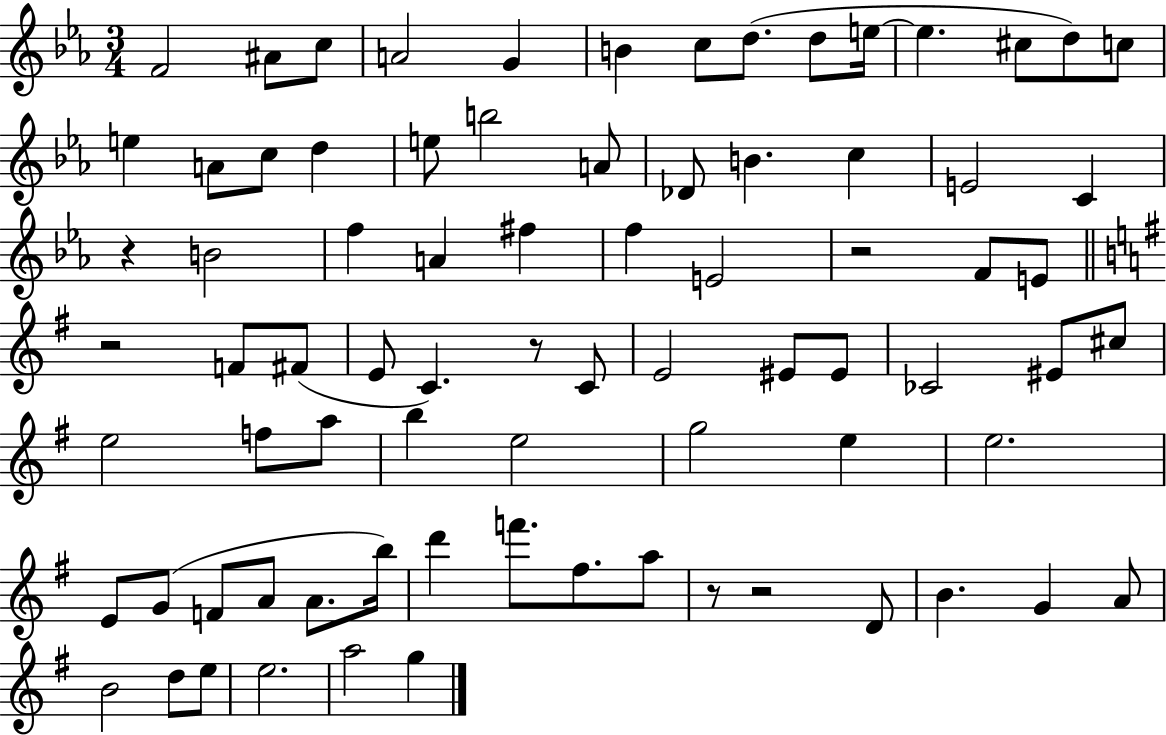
X:1
T:
M:3/4
L:1/8
K:Eb
F4 ^A c | =A4 G2 | =B2 c (d3/2 d =e/2- | =e3 ^c d) =c |
=e2 =A c d2 | =e =b4 =A | _D =B3 c2 | =E4 C2 |
z2 =B4 | f2 =A2 ^f2 | f2 =E4 | z4 F =E ||
K:G
z4 =F (^F | E C3) z C | E4 ^E ^E | _C4 ^E ^c |
e4 =f a | b2 e4 | g4 e2 | e6 |
E (G =F A A3/2 b/2) | d'2 =f'3/2 ^f3/2 a | z z4 D | B3 G2 A |
B4 d e | e6 | a4 g2 |]